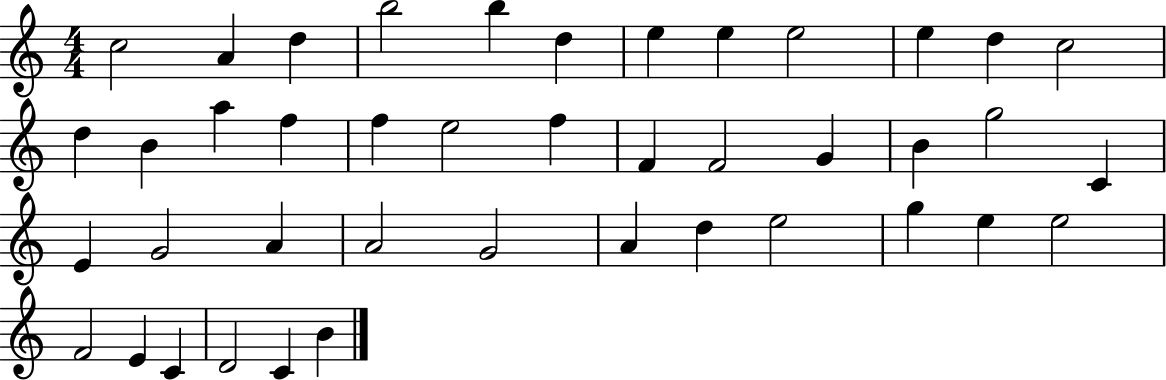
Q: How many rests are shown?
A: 0